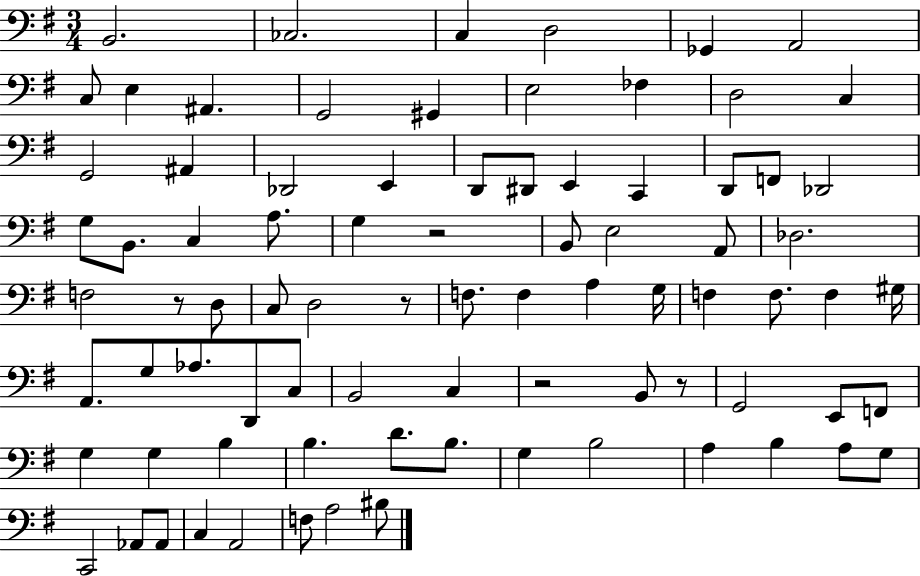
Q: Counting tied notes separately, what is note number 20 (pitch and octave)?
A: D2